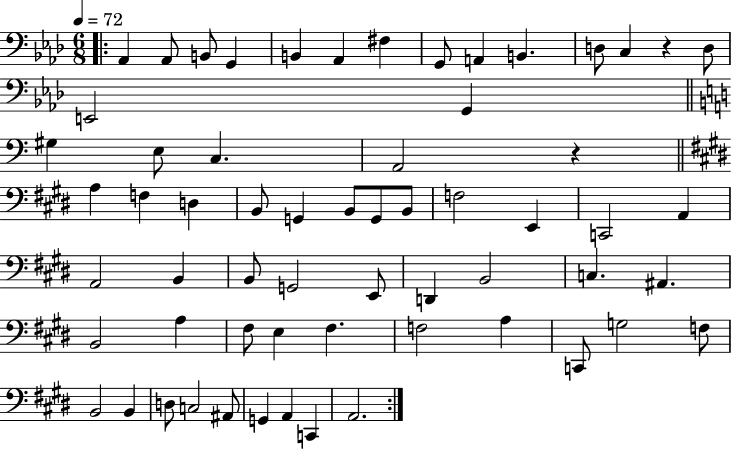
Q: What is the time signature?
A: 6/8